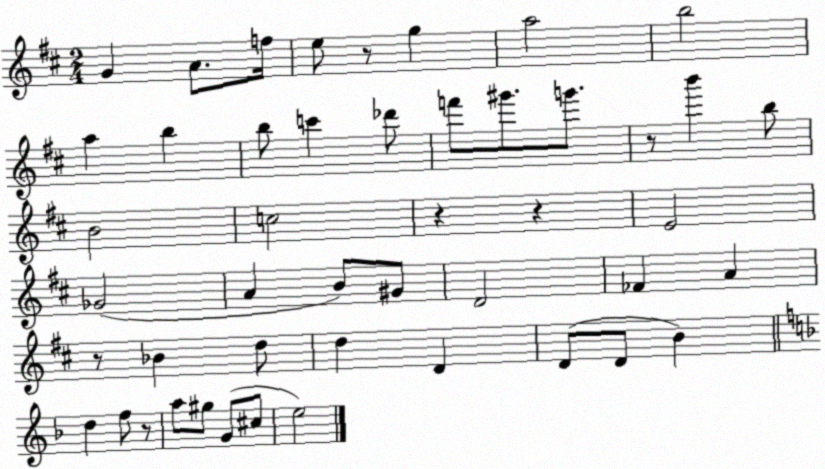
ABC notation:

X:1
T:
M:2/4
L:1/8
K:D
G2 A3/2 =f/2 | e z g2 | a4 | b4 |
a2 b2 | b =c'2 _d' | =f' ^g'3/2 =g'3/2 | z b'2 b |
B4 | =c4 | z2 z2 | E4 |
(_G4 | A2 B) ^G | D4 | _F2 A2 |
z _B2 d | d2 D2 | (D D B2) ||
K:F
d2 f z | a ^g (=G ^c | e4) |]